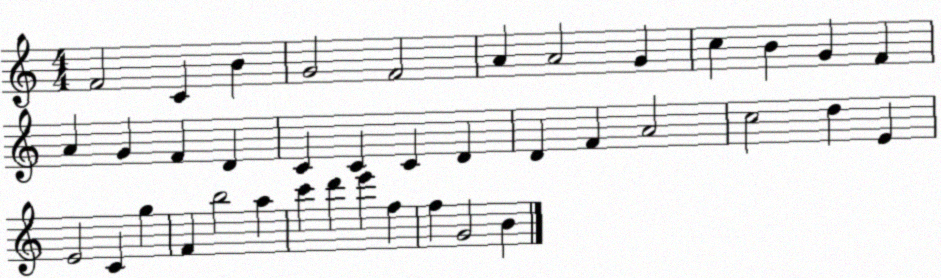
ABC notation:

X:1
T:
M:4/4
L:1/8
K:C
F4 C2 B2 | G4 F4 | A2 A4 G2 | c2 B2 G2 F2 |
A2 G2 F2 D2 | C2 C2 C2 D2 | D2 F2 A4 | c4 d2 E2 |
E4 C2 g2 | F2 b4 a2 | c'2 d'2 e'2 f2 | f2 G4 B2 |]